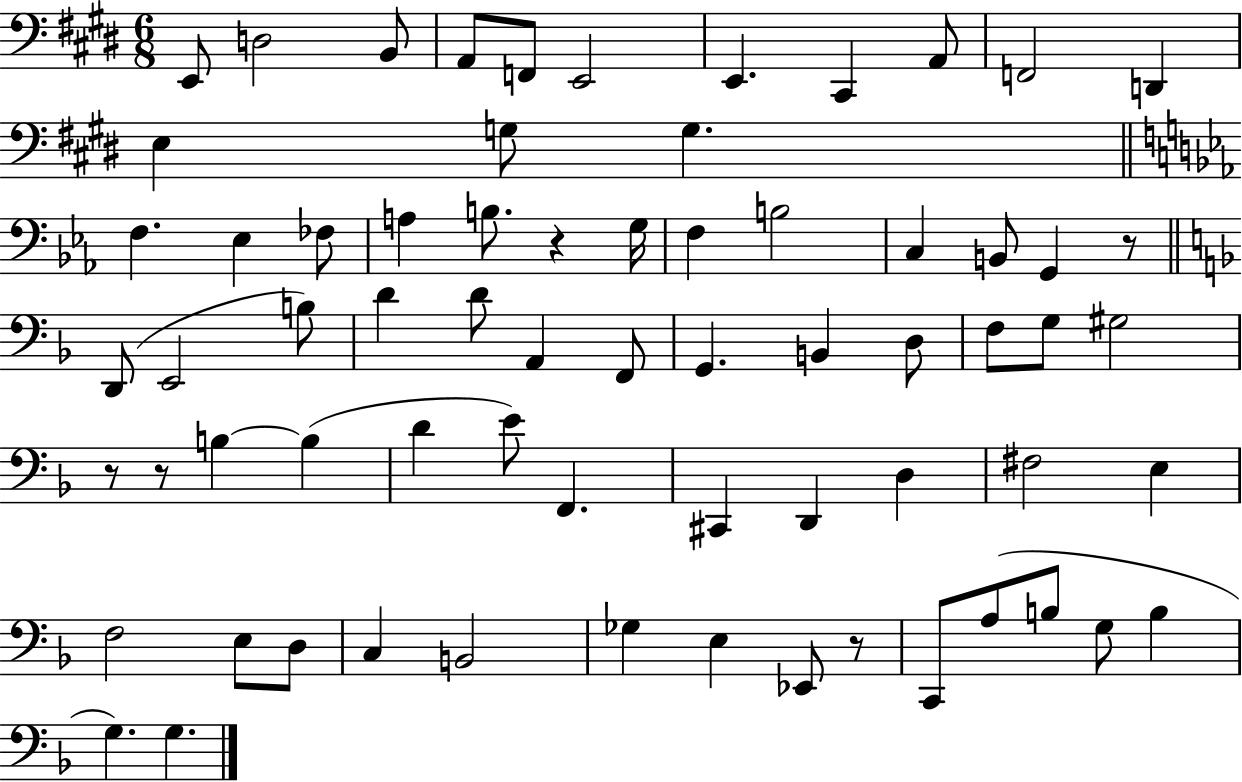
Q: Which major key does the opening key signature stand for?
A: E major